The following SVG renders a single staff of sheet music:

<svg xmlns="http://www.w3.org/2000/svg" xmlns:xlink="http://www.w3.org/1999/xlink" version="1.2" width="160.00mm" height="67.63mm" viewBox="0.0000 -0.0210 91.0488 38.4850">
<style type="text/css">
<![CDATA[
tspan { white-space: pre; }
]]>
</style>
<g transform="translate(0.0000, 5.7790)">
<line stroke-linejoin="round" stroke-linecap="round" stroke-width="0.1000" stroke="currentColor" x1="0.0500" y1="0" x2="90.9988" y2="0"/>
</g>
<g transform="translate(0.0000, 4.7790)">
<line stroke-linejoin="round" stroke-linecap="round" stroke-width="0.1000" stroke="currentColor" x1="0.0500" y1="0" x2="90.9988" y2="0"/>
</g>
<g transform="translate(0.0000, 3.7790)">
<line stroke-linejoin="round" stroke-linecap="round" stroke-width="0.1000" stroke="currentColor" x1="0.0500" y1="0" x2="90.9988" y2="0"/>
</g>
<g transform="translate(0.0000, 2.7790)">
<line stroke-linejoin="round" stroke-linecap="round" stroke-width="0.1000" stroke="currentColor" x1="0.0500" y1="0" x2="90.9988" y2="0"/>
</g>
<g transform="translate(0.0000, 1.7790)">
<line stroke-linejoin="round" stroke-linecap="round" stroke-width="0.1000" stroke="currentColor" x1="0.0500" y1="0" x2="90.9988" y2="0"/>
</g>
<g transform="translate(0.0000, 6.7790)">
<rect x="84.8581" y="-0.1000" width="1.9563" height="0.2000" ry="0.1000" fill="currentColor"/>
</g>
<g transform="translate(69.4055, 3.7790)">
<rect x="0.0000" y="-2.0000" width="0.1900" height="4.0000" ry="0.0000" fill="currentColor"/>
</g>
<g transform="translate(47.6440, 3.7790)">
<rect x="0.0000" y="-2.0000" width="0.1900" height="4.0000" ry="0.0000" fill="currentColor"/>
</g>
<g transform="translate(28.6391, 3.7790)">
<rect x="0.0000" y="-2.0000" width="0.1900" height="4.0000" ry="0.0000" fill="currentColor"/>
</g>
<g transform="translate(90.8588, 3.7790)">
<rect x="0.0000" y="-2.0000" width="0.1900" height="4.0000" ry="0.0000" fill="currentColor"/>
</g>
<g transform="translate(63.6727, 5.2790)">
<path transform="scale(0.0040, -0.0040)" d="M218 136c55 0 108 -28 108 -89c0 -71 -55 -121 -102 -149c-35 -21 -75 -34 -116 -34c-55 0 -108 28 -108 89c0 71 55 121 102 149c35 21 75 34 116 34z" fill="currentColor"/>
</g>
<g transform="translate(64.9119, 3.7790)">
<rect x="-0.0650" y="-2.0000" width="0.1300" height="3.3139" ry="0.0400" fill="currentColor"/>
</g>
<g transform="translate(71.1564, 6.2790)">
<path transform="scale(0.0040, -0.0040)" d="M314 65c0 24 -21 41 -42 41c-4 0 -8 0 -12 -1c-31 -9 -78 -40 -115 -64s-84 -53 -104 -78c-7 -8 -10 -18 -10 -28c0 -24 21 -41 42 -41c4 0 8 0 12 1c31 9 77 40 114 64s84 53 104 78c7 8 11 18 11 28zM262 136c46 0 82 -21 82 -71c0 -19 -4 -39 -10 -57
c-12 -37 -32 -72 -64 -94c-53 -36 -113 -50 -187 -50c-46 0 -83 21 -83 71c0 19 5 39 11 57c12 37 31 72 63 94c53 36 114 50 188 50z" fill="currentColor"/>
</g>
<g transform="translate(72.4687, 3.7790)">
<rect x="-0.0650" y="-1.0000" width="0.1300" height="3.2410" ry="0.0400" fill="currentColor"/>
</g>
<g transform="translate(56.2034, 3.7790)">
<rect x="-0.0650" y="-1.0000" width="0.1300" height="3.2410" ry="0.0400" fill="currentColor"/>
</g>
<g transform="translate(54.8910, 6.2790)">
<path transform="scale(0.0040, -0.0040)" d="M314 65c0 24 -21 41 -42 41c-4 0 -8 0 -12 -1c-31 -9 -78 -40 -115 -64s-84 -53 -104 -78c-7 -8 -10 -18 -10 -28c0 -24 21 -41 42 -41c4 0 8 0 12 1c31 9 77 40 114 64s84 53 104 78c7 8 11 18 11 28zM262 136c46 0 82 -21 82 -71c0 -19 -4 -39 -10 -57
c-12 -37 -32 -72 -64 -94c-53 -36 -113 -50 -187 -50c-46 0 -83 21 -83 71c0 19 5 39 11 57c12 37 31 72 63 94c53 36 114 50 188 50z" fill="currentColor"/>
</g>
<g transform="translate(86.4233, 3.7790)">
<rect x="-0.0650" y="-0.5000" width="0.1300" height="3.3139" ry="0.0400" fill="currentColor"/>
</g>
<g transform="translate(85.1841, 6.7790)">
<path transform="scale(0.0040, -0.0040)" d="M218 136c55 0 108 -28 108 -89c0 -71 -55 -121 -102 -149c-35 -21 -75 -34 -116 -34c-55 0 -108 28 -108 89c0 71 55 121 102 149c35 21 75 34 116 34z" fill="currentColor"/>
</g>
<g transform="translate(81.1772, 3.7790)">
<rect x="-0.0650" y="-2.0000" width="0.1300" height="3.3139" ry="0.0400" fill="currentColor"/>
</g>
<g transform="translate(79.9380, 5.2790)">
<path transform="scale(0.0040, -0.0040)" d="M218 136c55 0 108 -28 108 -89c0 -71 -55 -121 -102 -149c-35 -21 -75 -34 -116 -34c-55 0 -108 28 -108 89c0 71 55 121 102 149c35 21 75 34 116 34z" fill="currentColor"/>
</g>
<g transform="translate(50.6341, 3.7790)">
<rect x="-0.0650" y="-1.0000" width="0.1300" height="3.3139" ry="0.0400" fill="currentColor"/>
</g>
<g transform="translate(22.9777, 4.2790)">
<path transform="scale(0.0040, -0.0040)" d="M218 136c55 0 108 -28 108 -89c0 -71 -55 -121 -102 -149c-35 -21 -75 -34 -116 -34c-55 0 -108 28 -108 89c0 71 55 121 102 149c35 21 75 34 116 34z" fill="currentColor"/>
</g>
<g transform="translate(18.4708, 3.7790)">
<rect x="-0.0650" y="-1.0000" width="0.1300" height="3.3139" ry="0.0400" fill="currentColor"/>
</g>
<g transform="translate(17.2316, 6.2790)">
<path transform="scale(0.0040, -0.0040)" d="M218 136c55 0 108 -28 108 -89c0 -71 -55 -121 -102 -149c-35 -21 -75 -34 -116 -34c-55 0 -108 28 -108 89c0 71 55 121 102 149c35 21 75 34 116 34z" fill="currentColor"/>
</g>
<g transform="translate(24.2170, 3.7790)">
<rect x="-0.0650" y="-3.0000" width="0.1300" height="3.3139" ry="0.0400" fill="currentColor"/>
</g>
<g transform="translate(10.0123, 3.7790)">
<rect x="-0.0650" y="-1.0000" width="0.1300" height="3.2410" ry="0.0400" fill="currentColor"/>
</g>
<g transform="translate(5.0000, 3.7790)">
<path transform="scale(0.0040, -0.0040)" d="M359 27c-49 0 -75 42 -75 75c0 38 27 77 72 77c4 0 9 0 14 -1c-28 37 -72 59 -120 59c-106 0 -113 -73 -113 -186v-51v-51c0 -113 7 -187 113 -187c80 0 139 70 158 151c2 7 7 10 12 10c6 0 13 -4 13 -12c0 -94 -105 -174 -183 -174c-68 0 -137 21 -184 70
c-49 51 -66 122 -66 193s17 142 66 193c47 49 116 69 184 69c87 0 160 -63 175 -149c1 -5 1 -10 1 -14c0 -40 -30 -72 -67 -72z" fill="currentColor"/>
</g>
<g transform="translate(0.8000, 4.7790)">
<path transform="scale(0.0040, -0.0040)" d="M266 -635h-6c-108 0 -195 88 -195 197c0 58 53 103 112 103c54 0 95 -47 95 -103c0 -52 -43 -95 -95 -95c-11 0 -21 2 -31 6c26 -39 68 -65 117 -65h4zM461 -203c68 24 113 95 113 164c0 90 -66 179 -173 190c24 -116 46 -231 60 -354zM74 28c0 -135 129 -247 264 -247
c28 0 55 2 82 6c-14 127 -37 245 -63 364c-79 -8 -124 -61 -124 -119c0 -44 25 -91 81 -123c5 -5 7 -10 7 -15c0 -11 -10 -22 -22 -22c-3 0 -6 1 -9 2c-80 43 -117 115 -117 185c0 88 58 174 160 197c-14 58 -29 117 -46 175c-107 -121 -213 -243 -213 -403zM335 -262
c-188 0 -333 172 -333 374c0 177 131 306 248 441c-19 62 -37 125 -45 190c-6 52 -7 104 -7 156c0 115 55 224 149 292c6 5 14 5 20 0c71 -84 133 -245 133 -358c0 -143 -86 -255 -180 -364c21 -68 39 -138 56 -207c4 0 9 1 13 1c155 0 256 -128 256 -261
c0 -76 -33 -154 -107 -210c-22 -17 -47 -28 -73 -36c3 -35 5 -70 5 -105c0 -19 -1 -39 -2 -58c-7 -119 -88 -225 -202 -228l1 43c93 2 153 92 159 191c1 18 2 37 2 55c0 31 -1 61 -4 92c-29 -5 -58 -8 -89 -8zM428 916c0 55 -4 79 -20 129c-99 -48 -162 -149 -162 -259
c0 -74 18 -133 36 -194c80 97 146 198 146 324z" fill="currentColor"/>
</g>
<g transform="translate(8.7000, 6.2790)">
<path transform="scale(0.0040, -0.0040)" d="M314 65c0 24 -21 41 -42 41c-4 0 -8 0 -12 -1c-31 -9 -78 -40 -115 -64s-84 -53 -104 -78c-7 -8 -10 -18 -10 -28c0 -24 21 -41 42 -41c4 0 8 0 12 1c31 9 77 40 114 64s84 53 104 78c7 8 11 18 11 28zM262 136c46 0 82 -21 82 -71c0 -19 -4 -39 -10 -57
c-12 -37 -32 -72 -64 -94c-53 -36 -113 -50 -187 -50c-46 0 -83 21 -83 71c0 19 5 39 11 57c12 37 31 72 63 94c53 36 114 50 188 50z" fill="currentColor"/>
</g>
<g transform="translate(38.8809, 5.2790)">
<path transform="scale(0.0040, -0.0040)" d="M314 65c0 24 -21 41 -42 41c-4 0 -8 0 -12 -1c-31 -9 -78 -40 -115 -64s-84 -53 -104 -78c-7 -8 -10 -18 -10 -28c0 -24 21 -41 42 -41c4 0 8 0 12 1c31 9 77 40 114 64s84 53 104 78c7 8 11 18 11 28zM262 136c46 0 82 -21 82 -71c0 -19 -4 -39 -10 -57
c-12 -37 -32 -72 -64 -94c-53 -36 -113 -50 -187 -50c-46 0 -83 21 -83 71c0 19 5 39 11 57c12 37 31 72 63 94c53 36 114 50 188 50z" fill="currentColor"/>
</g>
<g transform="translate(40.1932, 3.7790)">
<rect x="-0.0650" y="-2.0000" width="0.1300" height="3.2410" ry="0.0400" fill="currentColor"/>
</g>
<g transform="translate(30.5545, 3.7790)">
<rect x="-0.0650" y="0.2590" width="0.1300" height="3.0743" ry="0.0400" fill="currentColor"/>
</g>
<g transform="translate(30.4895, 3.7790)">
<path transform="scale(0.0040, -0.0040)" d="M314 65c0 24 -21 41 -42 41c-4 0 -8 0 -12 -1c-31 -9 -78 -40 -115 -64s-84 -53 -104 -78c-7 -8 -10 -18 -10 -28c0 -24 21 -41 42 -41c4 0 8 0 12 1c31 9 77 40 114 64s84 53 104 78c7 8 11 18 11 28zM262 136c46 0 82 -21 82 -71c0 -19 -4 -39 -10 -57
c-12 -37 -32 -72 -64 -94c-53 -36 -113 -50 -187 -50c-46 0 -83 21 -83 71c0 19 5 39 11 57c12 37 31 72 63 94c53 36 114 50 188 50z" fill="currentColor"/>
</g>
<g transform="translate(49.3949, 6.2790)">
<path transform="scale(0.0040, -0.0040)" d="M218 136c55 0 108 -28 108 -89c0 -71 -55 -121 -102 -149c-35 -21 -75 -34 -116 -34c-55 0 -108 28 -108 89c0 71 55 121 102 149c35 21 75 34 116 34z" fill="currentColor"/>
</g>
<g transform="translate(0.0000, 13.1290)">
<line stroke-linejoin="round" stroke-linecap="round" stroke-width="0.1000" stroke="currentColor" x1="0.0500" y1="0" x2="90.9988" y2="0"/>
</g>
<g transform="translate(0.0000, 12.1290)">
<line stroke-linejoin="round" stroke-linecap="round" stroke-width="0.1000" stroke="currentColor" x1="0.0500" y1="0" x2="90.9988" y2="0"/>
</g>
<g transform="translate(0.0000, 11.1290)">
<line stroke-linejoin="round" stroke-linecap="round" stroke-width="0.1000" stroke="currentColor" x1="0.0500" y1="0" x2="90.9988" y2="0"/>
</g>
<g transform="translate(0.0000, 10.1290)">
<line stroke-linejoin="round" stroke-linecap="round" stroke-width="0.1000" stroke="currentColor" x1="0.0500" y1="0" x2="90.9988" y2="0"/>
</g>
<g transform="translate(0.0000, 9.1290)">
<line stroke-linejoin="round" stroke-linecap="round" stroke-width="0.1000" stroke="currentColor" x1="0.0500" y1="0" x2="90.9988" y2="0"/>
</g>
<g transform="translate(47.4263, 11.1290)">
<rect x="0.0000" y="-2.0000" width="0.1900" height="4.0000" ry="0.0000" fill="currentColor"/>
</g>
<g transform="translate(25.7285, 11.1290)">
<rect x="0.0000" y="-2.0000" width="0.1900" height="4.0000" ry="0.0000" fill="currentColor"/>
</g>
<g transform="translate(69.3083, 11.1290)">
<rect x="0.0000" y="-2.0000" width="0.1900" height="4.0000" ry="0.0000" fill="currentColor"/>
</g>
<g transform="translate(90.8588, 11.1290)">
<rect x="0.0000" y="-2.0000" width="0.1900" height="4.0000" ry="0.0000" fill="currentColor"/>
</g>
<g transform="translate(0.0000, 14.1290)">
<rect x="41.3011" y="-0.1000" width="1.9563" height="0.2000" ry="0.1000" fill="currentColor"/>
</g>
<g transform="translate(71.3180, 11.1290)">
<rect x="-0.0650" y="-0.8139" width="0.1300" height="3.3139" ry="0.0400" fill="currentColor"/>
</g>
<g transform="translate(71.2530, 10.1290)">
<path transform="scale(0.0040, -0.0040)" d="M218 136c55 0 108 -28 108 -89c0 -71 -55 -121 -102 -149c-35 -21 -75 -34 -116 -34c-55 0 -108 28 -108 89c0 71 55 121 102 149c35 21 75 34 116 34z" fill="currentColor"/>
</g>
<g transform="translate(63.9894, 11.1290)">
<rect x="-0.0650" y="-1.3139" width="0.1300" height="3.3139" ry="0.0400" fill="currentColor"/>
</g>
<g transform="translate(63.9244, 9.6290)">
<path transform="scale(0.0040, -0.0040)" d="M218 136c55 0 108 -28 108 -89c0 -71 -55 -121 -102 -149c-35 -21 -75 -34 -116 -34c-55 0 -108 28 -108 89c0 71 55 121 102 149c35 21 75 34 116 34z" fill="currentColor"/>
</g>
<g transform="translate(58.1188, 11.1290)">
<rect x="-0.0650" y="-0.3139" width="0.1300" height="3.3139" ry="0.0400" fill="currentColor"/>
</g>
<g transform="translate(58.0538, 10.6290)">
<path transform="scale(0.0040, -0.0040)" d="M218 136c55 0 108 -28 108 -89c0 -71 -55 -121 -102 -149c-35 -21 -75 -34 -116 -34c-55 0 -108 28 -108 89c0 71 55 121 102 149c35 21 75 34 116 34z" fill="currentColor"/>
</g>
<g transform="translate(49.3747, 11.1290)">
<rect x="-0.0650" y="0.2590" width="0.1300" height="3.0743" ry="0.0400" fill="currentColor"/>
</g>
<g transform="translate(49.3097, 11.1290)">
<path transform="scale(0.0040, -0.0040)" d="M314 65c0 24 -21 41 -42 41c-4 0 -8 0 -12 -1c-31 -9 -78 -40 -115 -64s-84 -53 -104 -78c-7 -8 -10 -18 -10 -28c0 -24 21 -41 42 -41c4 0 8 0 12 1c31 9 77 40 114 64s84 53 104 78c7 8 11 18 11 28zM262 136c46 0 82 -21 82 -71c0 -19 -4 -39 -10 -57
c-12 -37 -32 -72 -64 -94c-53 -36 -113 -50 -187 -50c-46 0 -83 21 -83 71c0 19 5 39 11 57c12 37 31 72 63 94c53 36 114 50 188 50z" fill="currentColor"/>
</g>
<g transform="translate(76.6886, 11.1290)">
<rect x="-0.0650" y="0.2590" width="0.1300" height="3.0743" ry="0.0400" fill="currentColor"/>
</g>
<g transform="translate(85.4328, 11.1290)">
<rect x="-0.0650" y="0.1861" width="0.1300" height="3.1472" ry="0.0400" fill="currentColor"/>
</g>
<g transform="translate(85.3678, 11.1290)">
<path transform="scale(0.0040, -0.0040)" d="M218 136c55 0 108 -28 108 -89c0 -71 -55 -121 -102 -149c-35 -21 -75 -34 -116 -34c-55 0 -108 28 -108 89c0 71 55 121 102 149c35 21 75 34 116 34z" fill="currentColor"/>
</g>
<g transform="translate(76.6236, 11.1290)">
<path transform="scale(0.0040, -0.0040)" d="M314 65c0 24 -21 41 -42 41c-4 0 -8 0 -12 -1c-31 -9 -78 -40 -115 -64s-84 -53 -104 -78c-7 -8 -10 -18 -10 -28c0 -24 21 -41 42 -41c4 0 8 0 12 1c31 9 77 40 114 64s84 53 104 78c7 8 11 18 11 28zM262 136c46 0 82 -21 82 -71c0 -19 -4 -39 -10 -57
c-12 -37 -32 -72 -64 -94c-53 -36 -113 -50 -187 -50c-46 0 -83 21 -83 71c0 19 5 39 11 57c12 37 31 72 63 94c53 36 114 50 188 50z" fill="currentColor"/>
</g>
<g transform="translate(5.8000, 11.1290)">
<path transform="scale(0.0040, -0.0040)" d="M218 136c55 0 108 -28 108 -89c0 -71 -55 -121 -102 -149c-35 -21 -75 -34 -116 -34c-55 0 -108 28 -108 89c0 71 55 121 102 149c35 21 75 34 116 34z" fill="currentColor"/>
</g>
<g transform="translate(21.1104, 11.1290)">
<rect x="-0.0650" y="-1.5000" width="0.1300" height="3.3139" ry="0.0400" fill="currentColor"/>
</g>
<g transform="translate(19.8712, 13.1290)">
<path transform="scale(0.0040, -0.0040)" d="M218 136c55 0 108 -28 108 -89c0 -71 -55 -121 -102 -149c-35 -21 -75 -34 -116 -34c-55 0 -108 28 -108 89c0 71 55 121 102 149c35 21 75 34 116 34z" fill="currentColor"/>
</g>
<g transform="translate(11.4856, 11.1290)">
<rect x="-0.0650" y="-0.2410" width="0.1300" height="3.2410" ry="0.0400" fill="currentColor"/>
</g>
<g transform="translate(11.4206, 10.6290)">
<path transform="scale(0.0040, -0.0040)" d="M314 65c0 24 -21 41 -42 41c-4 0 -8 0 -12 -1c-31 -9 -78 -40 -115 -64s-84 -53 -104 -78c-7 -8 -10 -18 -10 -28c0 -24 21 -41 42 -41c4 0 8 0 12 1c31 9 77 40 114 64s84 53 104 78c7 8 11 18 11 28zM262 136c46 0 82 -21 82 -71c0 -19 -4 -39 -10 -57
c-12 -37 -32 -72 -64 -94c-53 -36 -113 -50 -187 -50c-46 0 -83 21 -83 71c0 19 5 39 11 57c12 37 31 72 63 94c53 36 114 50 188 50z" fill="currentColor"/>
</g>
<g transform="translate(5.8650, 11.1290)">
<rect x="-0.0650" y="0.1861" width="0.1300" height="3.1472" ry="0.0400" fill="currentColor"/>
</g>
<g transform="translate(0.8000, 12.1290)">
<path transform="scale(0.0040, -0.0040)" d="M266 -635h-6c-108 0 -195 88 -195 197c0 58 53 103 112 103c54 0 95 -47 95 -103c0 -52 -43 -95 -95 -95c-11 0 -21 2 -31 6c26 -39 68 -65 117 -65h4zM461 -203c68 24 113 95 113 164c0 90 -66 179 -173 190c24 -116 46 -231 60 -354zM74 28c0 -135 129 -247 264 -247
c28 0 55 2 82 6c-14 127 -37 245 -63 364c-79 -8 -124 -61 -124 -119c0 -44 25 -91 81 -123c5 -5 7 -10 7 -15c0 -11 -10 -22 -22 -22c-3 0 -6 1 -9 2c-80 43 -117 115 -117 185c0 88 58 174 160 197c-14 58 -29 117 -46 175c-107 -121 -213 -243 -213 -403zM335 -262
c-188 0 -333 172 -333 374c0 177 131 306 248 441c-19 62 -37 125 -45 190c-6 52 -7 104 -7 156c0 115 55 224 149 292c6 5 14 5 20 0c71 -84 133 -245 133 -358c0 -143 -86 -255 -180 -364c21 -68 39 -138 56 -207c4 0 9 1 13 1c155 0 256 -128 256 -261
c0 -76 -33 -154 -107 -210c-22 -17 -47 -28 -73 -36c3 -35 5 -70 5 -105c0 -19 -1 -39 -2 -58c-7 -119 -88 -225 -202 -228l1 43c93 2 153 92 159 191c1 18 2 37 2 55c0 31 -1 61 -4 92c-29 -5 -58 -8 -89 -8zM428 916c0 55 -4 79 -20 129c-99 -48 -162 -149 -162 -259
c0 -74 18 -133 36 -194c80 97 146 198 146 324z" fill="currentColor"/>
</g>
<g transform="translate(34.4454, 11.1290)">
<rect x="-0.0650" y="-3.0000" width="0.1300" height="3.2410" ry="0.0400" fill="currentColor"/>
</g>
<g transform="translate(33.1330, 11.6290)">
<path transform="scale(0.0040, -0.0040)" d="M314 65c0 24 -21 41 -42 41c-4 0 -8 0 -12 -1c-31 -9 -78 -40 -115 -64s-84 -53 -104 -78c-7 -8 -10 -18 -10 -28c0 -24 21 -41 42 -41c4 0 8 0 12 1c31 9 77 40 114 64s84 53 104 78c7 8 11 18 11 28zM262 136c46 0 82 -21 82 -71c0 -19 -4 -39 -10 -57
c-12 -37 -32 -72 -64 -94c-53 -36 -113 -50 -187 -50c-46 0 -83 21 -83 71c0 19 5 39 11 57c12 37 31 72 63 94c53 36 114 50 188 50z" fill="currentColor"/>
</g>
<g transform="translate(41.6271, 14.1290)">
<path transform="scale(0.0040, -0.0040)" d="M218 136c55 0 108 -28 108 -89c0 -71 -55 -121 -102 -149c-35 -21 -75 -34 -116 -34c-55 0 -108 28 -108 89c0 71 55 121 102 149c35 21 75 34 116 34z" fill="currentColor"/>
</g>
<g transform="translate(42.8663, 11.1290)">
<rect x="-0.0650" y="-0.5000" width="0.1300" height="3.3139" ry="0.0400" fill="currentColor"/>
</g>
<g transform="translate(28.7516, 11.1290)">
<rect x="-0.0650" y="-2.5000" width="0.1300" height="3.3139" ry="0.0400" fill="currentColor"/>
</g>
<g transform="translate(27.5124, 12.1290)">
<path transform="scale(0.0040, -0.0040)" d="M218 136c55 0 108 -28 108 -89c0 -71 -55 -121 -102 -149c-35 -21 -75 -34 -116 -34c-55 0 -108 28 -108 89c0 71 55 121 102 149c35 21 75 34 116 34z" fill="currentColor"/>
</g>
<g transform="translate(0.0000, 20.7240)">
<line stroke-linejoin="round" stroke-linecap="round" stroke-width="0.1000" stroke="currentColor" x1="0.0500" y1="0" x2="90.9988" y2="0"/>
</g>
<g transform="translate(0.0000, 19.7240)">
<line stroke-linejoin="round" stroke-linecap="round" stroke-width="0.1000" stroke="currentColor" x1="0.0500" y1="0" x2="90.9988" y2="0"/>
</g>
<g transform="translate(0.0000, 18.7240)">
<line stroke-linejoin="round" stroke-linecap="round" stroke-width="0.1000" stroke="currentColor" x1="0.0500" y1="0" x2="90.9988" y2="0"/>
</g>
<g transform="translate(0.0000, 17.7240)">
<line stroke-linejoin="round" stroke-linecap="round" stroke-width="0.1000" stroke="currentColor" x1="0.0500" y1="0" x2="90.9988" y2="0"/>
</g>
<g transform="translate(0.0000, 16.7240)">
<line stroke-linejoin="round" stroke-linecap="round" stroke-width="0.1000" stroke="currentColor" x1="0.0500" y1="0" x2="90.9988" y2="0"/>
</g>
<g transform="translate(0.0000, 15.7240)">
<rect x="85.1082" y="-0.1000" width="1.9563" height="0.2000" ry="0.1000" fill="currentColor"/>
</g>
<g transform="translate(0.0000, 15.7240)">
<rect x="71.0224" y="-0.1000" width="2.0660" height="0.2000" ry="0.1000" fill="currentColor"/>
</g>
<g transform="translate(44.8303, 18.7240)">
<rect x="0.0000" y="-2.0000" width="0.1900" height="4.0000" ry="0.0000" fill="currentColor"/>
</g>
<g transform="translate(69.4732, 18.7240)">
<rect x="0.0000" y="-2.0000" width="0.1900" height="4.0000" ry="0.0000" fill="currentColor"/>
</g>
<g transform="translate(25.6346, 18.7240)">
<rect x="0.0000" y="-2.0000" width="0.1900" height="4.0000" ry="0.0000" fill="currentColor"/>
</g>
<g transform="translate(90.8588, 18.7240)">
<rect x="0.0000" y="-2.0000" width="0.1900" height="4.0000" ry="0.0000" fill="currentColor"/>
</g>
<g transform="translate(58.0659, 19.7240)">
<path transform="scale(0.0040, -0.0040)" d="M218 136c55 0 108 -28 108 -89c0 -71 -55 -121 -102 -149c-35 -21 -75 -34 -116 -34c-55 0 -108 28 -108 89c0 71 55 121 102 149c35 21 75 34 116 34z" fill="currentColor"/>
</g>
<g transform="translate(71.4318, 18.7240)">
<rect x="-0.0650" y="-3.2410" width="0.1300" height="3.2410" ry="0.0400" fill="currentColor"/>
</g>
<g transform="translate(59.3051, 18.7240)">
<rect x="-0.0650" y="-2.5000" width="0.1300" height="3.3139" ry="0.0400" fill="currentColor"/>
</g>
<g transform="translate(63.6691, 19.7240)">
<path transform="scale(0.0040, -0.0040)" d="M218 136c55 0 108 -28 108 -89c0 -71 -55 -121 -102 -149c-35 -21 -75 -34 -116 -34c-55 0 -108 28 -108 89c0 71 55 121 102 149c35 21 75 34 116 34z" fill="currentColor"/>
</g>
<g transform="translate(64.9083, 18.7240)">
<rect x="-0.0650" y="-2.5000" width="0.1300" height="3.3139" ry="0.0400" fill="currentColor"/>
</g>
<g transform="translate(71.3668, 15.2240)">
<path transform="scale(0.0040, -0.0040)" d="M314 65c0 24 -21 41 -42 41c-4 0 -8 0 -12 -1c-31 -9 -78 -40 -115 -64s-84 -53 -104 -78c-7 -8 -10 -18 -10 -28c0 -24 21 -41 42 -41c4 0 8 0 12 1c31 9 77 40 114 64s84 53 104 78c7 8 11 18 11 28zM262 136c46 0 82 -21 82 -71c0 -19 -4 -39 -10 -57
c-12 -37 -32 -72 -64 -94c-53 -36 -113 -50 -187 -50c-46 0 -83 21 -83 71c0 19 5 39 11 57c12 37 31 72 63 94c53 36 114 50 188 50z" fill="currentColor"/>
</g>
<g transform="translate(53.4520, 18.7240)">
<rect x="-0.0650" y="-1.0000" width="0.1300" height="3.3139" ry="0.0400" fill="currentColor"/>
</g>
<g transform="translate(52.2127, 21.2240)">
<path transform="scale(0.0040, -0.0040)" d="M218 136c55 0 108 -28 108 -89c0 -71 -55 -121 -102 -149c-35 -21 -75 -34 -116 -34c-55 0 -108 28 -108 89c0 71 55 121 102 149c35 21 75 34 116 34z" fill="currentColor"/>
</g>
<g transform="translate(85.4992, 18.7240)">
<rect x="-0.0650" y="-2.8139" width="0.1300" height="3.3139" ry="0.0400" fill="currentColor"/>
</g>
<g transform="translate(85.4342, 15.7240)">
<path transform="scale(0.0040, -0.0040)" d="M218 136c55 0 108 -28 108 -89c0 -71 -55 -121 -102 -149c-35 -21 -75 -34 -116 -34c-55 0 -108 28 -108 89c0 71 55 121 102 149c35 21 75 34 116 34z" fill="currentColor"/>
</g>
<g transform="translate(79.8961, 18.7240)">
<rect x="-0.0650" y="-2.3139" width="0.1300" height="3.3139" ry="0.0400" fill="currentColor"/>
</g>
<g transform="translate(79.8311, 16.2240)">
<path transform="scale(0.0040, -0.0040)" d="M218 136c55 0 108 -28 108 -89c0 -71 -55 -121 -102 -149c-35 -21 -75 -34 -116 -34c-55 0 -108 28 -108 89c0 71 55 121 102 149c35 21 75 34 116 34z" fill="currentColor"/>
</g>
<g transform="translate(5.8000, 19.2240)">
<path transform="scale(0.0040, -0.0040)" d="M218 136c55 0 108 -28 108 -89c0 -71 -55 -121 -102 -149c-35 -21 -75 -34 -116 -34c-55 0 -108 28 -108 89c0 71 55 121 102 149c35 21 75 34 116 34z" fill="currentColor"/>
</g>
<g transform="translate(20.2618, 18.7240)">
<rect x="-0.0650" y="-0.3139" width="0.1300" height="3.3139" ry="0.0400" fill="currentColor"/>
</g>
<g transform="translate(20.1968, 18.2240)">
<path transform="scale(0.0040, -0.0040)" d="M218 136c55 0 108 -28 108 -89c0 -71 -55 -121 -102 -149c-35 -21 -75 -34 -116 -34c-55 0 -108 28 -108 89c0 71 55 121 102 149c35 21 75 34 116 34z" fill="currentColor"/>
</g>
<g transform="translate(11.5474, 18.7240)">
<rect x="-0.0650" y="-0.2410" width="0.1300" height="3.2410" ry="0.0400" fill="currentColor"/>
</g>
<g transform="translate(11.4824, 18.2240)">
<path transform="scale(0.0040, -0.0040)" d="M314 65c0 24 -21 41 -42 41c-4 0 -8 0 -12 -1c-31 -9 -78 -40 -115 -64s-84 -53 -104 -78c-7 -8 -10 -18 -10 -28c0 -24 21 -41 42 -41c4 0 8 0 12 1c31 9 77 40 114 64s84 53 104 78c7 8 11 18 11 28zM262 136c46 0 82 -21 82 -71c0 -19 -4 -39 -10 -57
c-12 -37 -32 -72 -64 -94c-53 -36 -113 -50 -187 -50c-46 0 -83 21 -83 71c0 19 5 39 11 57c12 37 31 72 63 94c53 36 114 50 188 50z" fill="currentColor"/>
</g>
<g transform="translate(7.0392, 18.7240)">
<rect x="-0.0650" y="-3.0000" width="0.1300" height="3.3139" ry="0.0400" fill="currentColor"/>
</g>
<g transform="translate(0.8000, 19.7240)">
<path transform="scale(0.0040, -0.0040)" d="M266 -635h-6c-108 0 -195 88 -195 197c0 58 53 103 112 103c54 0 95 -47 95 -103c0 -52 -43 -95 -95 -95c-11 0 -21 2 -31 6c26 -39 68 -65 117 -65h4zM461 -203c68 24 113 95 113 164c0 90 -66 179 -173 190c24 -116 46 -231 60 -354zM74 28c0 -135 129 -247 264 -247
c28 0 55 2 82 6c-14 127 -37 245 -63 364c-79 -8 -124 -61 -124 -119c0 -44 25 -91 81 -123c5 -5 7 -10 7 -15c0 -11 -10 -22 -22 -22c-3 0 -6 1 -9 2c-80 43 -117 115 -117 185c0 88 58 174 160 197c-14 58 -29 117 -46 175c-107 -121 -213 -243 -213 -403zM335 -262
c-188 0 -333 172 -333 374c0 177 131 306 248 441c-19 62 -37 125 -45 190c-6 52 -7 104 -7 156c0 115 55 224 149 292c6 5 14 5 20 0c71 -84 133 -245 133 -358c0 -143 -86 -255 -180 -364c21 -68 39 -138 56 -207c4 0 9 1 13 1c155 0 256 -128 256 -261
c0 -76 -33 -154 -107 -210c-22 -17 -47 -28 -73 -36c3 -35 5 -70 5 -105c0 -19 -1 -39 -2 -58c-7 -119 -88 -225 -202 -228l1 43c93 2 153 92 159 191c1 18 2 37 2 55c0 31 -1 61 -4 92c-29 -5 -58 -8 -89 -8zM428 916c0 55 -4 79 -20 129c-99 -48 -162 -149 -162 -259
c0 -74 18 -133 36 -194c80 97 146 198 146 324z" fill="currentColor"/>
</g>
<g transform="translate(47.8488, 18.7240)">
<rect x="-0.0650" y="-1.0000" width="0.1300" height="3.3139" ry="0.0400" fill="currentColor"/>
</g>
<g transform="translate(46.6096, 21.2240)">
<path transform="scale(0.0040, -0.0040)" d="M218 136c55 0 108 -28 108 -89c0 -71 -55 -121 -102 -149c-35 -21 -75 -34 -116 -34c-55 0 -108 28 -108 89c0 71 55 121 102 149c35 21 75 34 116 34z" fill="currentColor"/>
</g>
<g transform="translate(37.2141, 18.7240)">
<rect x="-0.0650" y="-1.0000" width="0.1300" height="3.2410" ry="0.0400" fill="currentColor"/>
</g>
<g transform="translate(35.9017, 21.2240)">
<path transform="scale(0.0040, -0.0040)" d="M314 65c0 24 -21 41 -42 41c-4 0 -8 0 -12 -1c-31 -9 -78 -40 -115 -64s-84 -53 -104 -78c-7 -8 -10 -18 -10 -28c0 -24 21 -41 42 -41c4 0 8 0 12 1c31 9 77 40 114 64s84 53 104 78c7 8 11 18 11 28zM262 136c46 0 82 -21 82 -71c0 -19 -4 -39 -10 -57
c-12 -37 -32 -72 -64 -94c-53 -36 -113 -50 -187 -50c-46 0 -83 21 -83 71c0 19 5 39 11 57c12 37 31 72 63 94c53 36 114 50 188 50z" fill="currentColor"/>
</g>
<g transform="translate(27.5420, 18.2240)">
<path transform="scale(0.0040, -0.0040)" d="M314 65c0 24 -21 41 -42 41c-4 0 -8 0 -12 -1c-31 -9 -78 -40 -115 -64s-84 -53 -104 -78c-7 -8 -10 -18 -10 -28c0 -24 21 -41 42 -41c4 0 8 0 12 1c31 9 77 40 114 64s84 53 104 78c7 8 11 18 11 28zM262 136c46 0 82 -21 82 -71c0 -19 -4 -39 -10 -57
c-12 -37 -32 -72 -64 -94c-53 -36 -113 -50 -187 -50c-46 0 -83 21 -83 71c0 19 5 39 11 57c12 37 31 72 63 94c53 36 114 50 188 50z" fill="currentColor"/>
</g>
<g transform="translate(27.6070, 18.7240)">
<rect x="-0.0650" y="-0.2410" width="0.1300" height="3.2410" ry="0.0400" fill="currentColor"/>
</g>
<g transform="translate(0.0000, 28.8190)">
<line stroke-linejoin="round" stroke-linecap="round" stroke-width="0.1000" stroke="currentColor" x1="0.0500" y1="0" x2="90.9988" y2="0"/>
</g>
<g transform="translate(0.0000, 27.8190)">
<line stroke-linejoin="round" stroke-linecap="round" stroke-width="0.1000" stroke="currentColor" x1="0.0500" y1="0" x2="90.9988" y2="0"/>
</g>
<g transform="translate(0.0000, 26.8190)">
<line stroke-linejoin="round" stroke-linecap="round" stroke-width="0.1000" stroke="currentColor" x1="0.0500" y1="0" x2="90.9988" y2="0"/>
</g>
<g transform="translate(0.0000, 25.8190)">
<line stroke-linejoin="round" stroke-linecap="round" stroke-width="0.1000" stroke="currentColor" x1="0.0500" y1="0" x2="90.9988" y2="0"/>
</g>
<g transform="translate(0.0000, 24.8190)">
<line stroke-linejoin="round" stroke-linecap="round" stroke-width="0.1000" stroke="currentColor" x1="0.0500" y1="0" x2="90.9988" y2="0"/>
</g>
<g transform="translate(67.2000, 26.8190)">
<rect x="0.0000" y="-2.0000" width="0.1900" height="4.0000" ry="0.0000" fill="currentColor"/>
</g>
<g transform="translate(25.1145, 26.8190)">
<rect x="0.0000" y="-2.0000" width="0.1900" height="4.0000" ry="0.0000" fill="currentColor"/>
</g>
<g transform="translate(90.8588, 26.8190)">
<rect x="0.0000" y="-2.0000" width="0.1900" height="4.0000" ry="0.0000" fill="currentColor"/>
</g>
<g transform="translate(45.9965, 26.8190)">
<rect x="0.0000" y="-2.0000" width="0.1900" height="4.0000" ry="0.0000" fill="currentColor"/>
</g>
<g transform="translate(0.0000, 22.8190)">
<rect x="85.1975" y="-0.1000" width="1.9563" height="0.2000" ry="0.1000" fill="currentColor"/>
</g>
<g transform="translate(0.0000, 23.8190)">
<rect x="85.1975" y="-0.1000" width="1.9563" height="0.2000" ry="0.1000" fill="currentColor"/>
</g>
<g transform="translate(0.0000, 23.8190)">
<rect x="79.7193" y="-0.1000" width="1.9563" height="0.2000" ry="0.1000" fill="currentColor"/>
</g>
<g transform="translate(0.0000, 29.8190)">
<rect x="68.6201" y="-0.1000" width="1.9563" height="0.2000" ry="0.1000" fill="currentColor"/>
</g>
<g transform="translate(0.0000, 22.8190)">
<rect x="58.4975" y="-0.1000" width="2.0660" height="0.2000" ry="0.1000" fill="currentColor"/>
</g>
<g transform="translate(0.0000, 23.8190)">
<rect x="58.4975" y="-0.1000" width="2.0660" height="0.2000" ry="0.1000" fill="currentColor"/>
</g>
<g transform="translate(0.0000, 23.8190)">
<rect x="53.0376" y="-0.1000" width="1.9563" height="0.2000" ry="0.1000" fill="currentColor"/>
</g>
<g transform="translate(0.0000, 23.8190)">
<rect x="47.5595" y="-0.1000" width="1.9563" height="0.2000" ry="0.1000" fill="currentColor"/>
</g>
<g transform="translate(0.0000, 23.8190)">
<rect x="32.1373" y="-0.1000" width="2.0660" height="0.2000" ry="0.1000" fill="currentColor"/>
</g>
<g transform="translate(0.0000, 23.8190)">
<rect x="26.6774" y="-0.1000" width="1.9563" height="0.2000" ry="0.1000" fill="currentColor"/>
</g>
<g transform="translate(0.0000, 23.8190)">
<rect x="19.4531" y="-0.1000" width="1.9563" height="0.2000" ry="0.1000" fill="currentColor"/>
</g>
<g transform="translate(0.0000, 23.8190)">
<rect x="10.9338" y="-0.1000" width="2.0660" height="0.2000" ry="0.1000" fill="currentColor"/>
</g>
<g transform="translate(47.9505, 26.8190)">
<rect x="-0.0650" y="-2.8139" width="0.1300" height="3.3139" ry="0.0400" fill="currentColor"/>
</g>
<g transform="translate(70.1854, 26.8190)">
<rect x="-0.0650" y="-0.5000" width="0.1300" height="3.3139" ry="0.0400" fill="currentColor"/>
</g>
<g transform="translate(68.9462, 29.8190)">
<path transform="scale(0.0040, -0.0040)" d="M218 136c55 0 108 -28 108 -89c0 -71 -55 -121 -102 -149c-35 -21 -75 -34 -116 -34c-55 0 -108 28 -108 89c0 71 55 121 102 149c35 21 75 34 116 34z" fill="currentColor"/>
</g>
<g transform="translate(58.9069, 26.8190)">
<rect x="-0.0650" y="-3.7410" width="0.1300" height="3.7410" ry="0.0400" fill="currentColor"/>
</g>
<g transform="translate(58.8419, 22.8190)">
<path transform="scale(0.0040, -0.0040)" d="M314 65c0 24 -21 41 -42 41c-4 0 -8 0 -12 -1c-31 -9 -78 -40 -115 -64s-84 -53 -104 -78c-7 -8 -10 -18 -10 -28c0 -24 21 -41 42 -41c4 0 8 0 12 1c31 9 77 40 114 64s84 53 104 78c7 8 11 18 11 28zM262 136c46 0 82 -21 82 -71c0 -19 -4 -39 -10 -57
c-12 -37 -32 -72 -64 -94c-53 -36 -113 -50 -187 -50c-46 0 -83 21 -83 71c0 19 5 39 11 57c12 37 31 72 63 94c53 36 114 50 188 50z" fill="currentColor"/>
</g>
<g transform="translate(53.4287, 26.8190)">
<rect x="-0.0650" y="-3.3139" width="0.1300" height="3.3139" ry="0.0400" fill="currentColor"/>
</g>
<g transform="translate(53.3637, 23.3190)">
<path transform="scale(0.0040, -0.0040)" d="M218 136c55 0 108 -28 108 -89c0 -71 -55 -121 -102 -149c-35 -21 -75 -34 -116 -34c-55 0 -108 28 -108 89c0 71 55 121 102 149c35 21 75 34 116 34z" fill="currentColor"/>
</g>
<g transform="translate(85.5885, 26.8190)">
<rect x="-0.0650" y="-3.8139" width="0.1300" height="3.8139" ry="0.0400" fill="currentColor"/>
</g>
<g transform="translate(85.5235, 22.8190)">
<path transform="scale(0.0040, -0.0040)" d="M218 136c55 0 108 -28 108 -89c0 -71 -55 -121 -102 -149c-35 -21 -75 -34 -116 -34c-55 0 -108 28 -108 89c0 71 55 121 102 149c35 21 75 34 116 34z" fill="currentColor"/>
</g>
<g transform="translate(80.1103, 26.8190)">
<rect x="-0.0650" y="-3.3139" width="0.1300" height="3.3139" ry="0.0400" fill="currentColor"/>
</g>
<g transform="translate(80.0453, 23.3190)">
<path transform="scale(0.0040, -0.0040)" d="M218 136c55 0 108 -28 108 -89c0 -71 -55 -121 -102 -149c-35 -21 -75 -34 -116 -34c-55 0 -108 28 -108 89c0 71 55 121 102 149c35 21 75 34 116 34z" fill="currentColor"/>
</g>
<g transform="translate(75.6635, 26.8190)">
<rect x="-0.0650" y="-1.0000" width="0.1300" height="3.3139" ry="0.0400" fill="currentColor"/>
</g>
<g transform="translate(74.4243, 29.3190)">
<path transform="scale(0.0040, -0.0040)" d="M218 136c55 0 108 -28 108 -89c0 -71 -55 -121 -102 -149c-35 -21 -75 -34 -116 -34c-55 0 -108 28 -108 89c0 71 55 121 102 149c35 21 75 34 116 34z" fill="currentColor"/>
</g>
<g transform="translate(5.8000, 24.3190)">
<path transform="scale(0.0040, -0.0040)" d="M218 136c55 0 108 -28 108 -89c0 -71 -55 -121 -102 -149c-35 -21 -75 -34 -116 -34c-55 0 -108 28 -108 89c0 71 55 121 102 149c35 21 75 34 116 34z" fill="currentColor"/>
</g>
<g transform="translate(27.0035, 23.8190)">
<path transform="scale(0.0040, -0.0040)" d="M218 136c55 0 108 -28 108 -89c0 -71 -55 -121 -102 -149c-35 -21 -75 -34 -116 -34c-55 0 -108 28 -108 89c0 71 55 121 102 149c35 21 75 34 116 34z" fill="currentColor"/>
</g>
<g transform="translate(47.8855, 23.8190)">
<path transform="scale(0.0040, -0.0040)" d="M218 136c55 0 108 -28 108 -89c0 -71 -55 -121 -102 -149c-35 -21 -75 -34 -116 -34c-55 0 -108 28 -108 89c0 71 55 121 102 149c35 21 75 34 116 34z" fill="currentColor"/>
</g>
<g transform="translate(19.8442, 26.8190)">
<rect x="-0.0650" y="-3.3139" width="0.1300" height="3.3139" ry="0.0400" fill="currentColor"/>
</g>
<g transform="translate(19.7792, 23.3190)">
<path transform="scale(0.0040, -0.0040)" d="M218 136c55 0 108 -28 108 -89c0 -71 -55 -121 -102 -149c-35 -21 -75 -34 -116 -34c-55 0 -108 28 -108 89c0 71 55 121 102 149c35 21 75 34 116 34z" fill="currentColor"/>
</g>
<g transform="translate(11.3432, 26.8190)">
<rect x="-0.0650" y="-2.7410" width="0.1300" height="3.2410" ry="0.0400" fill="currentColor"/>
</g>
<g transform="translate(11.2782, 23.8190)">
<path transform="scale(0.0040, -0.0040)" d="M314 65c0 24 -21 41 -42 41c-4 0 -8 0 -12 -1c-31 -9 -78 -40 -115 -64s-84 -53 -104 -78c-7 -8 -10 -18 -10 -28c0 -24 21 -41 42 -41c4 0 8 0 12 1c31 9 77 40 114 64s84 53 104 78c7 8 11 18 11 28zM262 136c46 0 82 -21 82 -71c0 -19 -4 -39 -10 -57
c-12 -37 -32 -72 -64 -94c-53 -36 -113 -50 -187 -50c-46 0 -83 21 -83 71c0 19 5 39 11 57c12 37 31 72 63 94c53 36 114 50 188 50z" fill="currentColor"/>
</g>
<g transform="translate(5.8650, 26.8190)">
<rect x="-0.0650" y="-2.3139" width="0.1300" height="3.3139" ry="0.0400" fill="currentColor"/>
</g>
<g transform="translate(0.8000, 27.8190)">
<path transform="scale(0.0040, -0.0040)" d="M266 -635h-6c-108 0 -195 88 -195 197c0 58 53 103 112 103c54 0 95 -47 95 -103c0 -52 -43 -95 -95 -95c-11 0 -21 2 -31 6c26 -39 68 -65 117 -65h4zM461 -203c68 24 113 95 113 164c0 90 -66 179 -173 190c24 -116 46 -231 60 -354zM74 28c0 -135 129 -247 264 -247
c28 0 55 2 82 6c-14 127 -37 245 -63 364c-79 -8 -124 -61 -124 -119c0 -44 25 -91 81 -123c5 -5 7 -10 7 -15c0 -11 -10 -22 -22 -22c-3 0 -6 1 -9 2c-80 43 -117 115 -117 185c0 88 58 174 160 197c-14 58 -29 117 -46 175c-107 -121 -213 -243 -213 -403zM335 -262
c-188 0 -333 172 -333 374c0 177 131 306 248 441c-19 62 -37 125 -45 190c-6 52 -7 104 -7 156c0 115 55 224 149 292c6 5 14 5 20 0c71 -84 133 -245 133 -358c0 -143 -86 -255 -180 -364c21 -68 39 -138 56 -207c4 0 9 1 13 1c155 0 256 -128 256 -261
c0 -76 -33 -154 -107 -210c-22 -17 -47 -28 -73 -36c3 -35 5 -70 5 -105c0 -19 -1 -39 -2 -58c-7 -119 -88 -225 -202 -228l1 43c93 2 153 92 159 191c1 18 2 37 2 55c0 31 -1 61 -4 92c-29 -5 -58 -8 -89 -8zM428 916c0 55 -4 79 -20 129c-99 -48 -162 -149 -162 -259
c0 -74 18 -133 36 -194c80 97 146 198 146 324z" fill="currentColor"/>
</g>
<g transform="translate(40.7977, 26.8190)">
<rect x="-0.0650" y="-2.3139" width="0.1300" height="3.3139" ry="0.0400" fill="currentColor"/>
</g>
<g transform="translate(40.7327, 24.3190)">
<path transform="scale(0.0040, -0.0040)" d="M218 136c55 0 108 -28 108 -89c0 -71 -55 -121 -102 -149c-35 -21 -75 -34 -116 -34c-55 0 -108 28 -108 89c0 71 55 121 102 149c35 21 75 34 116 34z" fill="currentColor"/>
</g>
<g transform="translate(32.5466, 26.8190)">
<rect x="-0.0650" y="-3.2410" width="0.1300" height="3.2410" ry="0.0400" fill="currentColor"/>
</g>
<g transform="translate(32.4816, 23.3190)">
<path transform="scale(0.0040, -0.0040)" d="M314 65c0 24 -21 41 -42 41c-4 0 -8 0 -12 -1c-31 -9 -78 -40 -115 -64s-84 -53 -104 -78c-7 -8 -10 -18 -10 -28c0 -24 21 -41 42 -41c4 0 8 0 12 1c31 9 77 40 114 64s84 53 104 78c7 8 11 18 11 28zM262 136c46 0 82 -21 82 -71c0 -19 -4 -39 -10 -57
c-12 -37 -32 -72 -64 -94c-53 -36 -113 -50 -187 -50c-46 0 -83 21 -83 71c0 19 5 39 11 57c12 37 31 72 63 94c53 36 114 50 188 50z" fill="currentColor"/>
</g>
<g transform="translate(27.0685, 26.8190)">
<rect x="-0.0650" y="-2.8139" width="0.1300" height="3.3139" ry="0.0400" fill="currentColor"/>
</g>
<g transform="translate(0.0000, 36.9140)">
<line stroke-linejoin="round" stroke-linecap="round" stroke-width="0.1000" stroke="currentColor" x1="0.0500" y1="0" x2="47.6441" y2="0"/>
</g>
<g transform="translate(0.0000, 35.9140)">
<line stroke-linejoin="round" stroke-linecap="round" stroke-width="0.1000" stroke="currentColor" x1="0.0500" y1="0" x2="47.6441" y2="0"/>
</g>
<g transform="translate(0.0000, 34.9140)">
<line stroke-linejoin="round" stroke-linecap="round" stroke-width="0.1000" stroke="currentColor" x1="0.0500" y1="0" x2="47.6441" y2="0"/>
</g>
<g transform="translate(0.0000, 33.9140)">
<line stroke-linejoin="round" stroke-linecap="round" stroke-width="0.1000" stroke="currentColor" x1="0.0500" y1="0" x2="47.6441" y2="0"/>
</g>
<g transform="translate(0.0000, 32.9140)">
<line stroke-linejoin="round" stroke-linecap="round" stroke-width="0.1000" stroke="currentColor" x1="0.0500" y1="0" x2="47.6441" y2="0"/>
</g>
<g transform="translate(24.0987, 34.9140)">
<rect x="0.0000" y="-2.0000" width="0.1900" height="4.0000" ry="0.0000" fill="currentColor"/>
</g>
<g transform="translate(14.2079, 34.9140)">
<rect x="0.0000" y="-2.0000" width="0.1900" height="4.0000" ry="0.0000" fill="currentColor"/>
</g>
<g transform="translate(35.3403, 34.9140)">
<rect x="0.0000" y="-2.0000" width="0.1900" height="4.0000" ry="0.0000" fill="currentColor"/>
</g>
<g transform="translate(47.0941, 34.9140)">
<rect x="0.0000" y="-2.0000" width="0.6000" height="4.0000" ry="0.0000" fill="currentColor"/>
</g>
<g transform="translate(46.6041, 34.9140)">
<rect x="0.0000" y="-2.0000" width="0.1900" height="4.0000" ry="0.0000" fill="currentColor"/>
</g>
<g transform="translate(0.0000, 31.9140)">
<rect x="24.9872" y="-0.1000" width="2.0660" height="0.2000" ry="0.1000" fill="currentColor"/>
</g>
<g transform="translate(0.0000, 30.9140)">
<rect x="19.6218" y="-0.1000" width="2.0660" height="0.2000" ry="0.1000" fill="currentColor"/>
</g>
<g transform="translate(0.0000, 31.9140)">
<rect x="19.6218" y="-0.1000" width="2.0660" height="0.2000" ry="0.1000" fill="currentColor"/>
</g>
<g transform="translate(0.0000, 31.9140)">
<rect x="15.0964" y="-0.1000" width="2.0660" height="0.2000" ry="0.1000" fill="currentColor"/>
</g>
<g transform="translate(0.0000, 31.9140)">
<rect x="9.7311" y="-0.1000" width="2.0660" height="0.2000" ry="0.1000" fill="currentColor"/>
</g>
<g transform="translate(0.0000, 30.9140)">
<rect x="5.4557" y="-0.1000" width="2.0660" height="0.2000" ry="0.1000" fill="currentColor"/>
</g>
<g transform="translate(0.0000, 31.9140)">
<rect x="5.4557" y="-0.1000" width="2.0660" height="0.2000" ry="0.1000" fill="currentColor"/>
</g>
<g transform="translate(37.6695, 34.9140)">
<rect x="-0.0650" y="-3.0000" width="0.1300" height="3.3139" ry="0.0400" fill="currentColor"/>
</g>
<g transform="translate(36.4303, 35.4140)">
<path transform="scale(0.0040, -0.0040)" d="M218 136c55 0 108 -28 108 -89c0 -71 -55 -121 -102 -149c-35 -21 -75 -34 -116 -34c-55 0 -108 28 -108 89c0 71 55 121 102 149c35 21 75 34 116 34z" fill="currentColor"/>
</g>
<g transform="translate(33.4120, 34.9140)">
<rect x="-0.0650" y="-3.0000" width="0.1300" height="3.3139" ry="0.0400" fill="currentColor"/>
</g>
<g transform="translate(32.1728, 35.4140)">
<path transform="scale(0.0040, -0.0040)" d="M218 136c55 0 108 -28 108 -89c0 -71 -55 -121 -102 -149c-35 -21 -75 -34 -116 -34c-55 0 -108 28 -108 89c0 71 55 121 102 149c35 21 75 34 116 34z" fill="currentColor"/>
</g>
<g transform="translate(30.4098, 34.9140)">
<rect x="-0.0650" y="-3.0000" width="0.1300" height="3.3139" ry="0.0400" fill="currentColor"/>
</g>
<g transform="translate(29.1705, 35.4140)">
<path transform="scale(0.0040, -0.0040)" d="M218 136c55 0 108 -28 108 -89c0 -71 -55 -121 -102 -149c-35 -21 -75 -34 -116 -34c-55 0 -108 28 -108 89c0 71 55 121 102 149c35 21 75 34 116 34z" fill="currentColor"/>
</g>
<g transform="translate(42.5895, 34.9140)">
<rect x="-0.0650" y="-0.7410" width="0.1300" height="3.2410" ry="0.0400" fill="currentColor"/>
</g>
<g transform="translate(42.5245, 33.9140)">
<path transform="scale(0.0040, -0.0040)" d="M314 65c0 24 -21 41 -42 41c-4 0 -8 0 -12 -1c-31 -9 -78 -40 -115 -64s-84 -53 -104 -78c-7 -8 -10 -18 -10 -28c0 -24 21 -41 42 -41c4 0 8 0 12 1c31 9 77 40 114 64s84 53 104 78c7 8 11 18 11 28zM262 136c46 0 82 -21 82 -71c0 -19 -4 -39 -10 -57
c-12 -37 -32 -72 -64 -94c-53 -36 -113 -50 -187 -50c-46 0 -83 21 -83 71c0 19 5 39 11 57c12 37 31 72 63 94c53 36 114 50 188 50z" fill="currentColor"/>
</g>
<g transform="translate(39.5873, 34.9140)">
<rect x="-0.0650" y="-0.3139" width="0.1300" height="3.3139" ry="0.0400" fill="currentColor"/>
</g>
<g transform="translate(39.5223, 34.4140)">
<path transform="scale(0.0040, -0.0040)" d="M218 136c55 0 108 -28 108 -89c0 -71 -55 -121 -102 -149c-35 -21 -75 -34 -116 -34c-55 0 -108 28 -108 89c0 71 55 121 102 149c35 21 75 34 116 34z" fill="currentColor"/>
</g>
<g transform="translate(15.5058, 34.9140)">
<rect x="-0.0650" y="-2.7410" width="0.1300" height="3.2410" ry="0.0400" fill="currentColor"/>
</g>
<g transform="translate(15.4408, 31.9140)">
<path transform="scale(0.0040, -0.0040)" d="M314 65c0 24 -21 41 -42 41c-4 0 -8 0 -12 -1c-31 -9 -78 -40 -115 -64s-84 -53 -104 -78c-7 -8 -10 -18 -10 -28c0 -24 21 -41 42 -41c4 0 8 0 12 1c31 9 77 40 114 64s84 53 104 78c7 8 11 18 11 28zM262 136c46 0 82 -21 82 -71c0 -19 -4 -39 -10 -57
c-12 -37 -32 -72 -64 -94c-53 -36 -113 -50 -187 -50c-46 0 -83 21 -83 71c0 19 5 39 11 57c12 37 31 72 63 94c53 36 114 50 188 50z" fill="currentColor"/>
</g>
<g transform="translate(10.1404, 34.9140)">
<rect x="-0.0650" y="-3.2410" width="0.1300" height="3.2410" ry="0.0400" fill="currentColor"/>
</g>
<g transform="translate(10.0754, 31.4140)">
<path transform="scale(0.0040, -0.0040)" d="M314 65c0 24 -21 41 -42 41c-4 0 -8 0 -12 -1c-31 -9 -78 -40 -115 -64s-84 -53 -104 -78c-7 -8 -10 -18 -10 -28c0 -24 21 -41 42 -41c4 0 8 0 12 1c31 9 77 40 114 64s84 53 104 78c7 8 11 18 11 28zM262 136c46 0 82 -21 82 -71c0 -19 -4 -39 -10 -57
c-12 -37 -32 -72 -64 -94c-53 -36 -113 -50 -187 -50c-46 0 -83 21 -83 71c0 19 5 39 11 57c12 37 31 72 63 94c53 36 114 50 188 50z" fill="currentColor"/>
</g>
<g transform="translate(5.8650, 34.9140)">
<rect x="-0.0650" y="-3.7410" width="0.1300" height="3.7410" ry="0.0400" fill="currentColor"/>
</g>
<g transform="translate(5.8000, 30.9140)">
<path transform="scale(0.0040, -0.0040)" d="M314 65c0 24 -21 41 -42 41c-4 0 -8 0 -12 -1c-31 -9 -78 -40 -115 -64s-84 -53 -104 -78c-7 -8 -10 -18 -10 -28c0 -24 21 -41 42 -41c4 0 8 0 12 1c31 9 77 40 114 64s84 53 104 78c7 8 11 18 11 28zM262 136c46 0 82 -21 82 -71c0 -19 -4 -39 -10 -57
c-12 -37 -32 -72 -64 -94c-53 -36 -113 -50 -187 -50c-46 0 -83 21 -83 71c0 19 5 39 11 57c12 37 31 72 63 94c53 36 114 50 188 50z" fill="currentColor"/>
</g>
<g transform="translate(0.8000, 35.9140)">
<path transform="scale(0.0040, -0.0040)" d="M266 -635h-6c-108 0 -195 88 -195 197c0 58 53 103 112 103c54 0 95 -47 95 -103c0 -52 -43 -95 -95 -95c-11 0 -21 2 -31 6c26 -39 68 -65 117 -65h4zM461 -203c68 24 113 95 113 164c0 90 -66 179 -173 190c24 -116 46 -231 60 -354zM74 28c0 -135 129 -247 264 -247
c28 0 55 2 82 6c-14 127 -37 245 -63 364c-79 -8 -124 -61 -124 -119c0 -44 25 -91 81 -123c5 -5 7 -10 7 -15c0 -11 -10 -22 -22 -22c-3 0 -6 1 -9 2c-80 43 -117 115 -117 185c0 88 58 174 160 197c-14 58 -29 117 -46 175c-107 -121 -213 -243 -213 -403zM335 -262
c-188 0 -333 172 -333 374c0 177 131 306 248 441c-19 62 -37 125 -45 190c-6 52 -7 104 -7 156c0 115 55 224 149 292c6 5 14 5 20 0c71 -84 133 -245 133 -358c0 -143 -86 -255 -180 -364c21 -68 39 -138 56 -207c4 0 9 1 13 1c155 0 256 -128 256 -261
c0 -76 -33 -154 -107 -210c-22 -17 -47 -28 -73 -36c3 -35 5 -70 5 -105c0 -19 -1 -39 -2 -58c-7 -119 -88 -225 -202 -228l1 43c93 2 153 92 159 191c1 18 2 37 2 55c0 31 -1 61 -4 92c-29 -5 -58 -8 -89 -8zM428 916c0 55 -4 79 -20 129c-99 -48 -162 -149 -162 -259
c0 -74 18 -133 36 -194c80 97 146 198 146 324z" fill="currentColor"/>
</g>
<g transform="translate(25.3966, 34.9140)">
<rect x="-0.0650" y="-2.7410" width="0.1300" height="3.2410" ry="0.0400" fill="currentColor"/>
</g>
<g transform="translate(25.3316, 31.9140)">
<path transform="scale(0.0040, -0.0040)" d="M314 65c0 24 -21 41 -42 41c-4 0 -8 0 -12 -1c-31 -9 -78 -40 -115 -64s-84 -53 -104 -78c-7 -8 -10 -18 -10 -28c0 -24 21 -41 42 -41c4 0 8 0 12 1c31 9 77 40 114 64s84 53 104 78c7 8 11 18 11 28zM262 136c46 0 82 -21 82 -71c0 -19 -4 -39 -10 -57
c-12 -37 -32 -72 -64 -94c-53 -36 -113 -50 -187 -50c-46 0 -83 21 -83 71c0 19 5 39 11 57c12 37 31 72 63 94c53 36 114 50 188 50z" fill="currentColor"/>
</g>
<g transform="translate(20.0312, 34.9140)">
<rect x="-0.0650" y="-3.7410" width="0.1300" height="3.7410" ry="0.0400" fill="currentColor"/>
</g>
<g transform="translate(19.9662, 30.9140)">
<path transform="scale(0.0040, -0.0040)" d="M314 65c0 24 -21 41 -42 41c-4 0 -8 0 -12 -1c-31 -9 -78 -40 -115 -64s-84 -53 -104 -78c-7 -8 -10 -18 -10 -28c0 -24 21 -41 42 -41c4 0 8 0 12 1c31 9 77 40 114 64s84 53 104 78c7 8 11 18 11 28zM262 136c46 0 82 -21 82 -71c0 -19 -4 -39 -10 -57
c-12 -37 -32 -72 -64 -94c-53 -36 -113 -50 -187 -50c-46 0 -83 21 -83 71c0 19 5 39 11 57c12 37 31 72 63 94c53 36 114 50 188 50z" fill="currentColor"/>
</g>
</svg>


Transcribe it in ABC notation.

X:1
T:
M:C
L:1/8
K:C
D4 D2 A2 | B4 F4 | D2 D4 F2 | D4 F2 C2 |
B2 c4 E2 | G2 A4 C2 | B4 c2 e2 | d2 B4 B2 |
A2 c4 c2 | c4 D4 | D2 D2 G2 G2 | b4 g2 a2 |
g2 a4 b2 | a2 b4 g2 | a2 b2 c'4 | C2 D2 b2 c'2 |
c'4 b4 | a4 c'4 | a4 A2 A2 | A2 c2 d4 |]